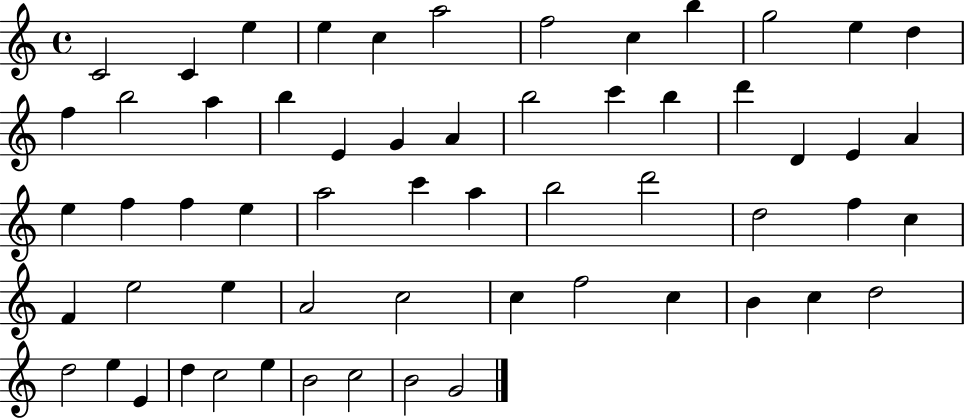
{
  \clef treble
  \time 4/4
  \defaultTimeSignature
  \key c \major
  c'2 c'4 e''4 | e''4 c''4 a''2 | f''2 c''4 b''4 | g''2 e''4 d''4 | \break f''4 b''2 a''4 | b''4 e'4 g'4 a'4 | b''2 c'''4 b''4 | d'''4 d'4 e'4 a'4 | \break e''4 f''4 f''4 e''4 | a''2 c'''4 a''4 | b''2 d'''2 | d''2 f''4 c''4 | \break f'4 e''2 e''4 | a'2 c''2 | c''4 f''2 c''4 | b'4 c''4 d''2 | \break d''2 e''4 e'4 | d''4 c''2 e''4 | b'2 c''2 | b'2 g'2 | \break \bar "|."
}